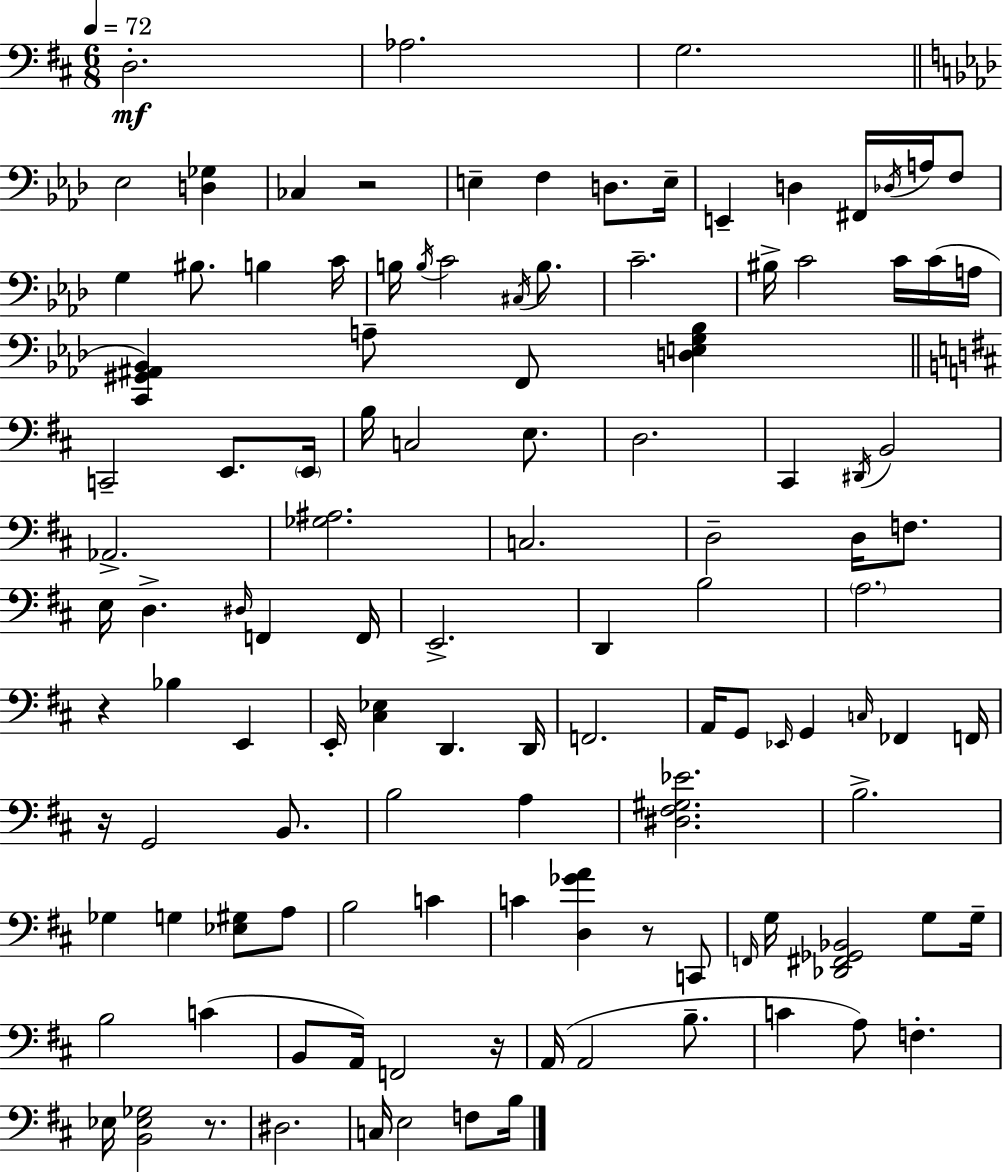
{
  \clef bass
  \numericTimeSignature
  \time 6/8
  \key d \major
  \tempo 4 = 72
  d2.-.\mf | aes2. | g2. | \bar "||" \break \key aes \major ees2 <d ges>4 | ces4 r2 | e4-- f4 d8. e16-- | e,4-- d4 fis,16 \acciaccatura { des16 } a16 f8 | \break g4 bis8. b4 c'16 | b16 \acciaccatura { b16 } c'2 \acciaccatura { cis16 } b8. | c'2.-- | bis16-> c'2 c'16 c'16( a16 | \break <c, gis, ais, bes,>4) a8-- f,8 <d e g bes>4 | \bar "||" \break \key b \minor c,2-- e,8. \parenthesize e,16 | b16 c2 e8. | d2. | cis,4 \acciaccatura { dis,16 } b,2 | \break aes,2.-> | <ges ais>2. | c2. | d2-- d16 f8. | \break e16 d4.-> \grace { dis16 } f,4 f,16 | e,2.-> | d,4 b2 | \parenthesize a2. | \break r4 bes4 e,4 | e,16-. <cis ees>4 d,4. d,16 | f,2. | a,16 g,8 \grace { ees,16 } g,4 \grace { c16 } fes,4 f,16 | \break r16 g,2 b,8. | b2 a4 | <dis fis gis ees'>2. | b2.-> | \break ges4 g4 <ees gis>8 a8 | b2 c'4 | c'4 <d ges' a'>4 r8 c,8 | \grace { f,16 } g16 <des, fis, ges, bes,>2 g8 g16-- | \break b2 c'4( | b,8 a,16) f,2 r16 | a,16( a,2 b8.-- | c'4 a8) f4.-. | \break ees16 <b, ees ges>2 r8. | dis2. | c16 e2 f8 b16 | \bar "|."
}